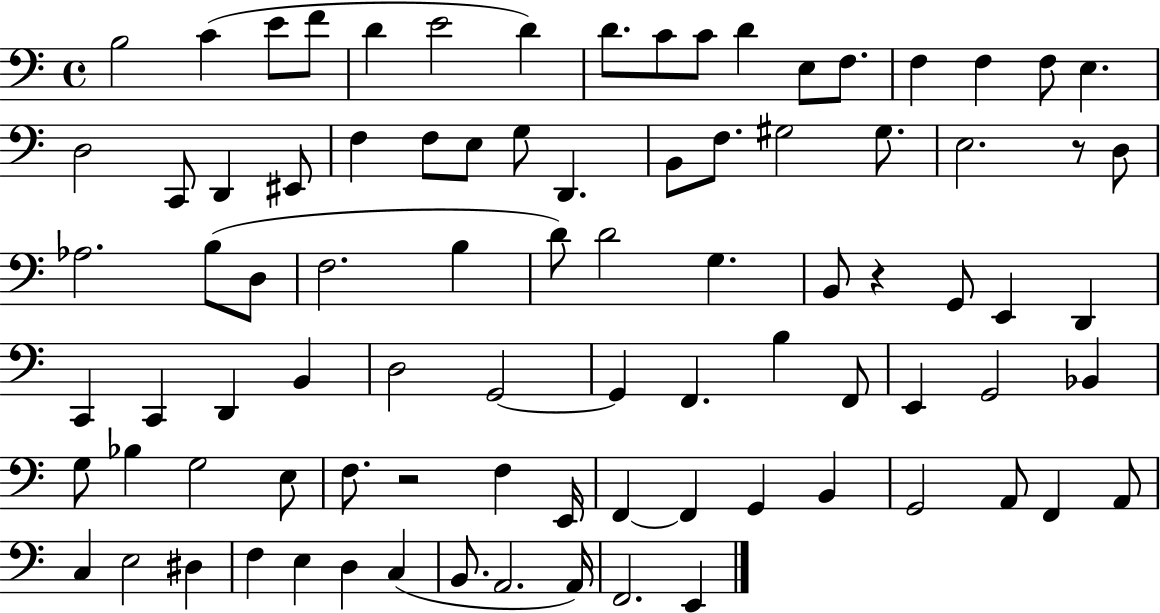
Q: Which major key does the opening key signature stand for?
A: C major